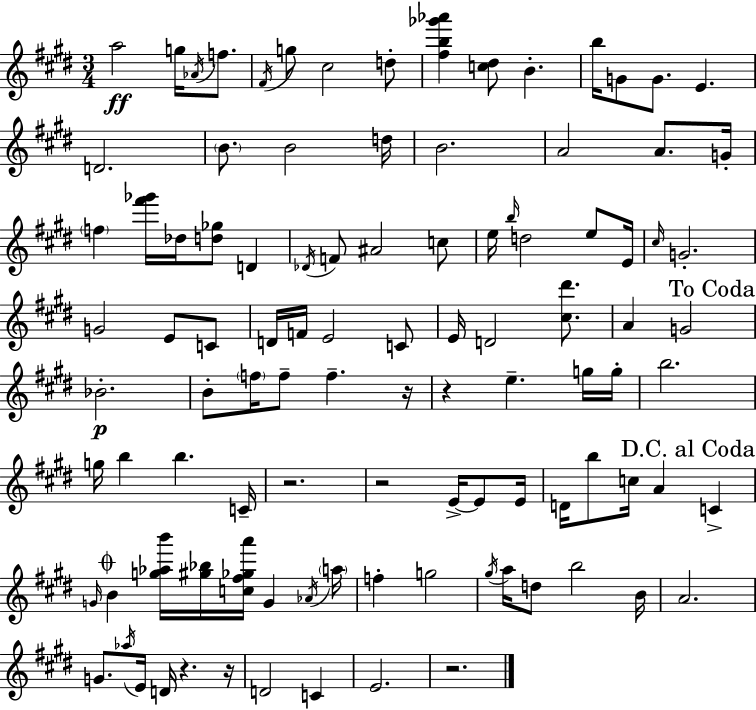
{
  \clef treble
  \numericTimeSignature
  \time 3/4
  \key e \major
  a''2\ff g''16 \acciaccatura { aes'16 } f''8. | \acciaccatura { fis'16 } g''8 cis''2 d''8-. | <fis'' b'' ges''' aes'''>4 <c'' dis''>8 b'4.-. | b''16 g'8 g'8. e'4. | \break d'2. | \parenthesize b'8. b'2 d''16 | b'2. | a'2 a'8. g'16-. | \break \parenthesize f''4 <fis''' ges'''>16 des''16 <d'' ges''>8 d'4 | \acciaccatura { des'16 } f'8 ais'2 c''8 | e''16 \grace { b''16 } d''2 e''8 e'16 | \grace { cis''16 } g'2.-. | \break g'2 e'8 c'8 | d'16 f'16 e'2 c'8 | e'16 d'2 <cis'' dis'''>8. | a'4 g'2 | \break \once \override Score.RehearsalMark.break-visibility = #begin-of-line-invisible \once \override Score.RehearsalMark.self-alignment-X = #RIGHT \mark "To Coda" bes'2.-.\p | b'8-. \parenthesize f''16 f''8-- f''4.-- r16 | r4 e''4.-- g''16 g''16-. | b''2. | \break g''16 b''4 b''4. c'16-- | r2. | r2 e'16->~ e'8 e'16 | d'16 b''8 c''16 a'4 c'4-> | \break \once \override Score.RehearsalMark.break-visibility = #begin-of-line-invisible \once \override Score.RehearsalMark.self-alignment-X = #RIGHT \mark "D.C. al Coda" \grace { g'16 } <>^\markup { \musicglyph "scripts.coda" } b'4 <g'' aes'' b'''>16 <gis'' bes''>16 <c'' fis'' ges'' a'''>16 g'4 \acciaccatura { aes'16 } \parenthesize a''16 | f''4-. g''2 | \acciaccatura { gis''16 } a''16 d''8 b''2 b'16 | a'2. | \break g'8. \acciaccatura { aes''16 } e'16 d'16 r4. r16 | d'2 c'4 | e'2. | r2. | \break \bar "|."
}